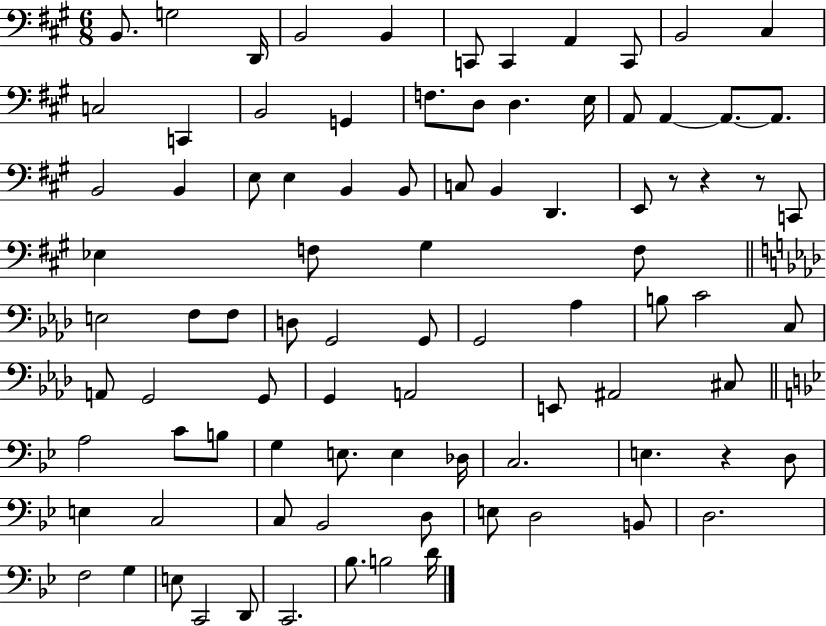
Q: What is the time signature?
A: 6/8